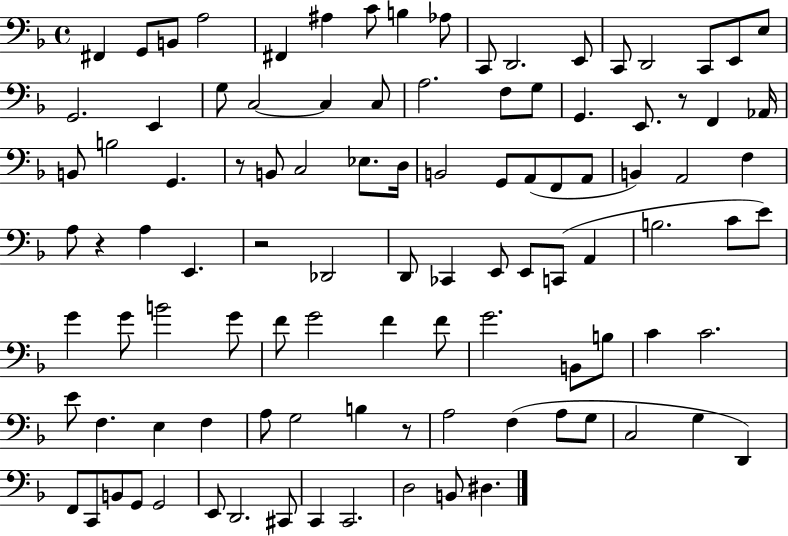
F#2/q G2/e B2/e A3/h F#2/q A#3/q C4/e B3/q Ab3/e C2/e D2/h. E2/e C2/e D2/h C2/e E2/e E3/e G2/h. E2/q G3/e C3/h C3/q C3/e A3/h. F3/e G3/e G2/q. E2/e. R/e F2/q Ab2/s B2/e B3/h G2/q. R/e B2/e C3/h Eb3/e. D3/s B2/h G2/e A2/e F2/e A2/e B2/q A2/h F3/q A3/e R/q A3/q E2/q. R/h Db2/h D2/e Cb2/q E2/e E2/e C2/e A2/q B3/h. C4/e E4/e G4/q G4/e B4/h G4/e F4/e G4/h F4/q F4/e G4/h. B2/e B3/e C4/q C4/h. E4/e F3/q. E3/q F3/q A3/e G3/h B3/q R/e A3/h F3/q A3/e G3/e C3/h G3/q D2/q F2/e C2/e B2/e G2/e G2/h E2/e D2/h. C#2/e C2/q C2/h. D3/h B2/e D#3/q.